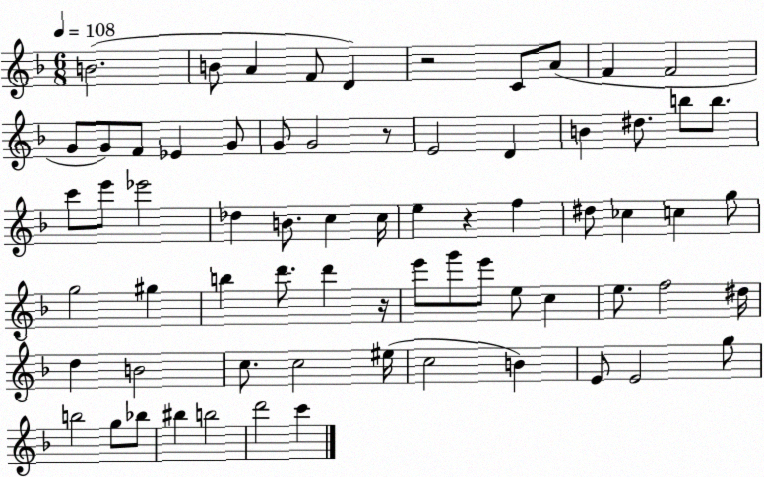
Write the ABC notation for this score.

X:1
T:
M:6/8
L:1/8
Q:1/4=108
K:F
(=B6 | =B A2 F D2) | z4 C (A | F2 F4 |
G G) F _E2 G | G G4 z | E4 D2 | =B2 ^d3/2 =b =b3/2 |
c' e' _e'4 | _d2 =B3/2 c2 c/2 | e2 z2 f2 | ^d _c2 =c2 g |
g4 ^g2 | =b2 d'3/2 d'2 z/2 | e' g' e' e c2 | e3/2 f4 ^d/2 |
d2 =B4 | c3/2 c4 (^e/2 | c4 =B2) | E E4 g |
=b4 g _b | ^b2 =b4 | d'4 c'2 |]